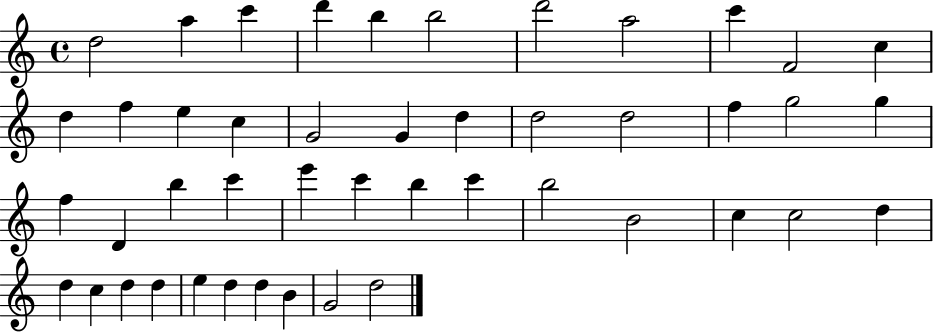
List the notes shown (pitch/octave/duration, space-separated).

D5/h A5/q C6/q D6/q B5/q B5/h D6/h A5/h C6/q F4/h C5/q D5/q F5/q E5/q C5/q G4/h G4/q D5/q D5/h D5/h F5/q G5/h G5/q F5/q D4/q B5/q C6/q E6/q C6/q B5/q C6/q B5/h B4/h C5/q C5/h D5/q D5/q C5/q D5/q D5/q E5/q D5/q D5/q B4/q G4/h D5/h